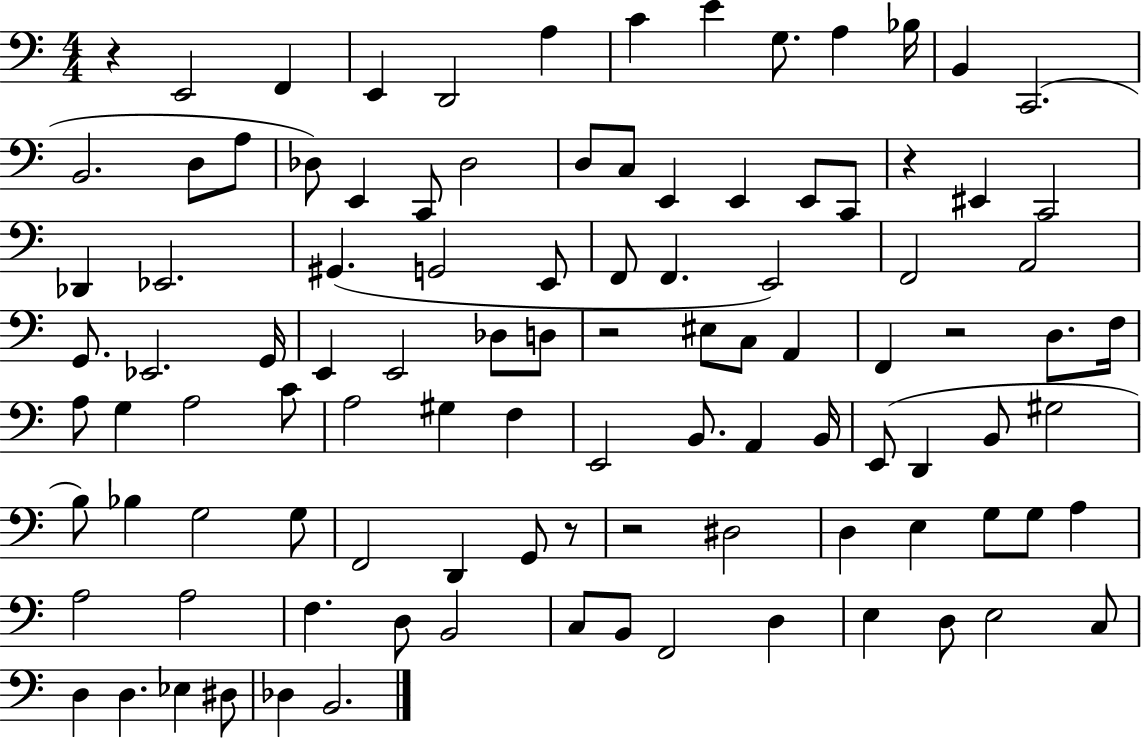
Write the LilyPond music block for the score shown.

{
  \clef bass
  \numericTimeSignature
  \time 4/4
  \key c \major
  r4 e,2 f,4 | e,4 d,2 a4 | c'4 e'4 g8. a4 bes16 | b,4 c,2.( | \break b,2. d8 a8 | des8) e,4 c,8 des2 | d8 c8 e,4 e,4 e,8 c,8 | r4 eis,4 c,2 | \break des,4 ees,2. | gis,4.( g,2 e,8 | f,8 f,4. e,2) | f,2 a,2 | \break g,8. ees,2. g,16 | e,4 e,2 des8 d8 | r2 eis8 c8 a,4 | f,4 r2 d8. f16 | \break a8 g4 a2 c'8 | a2 gis4 f4 | e,2 b,8. a,4 b,16 | e,8( d,4 b,8 gis2 | \break b8) bes4 g2 g8 | f,2 d,4 g,8 r8 | r2 dis2 | d4 e4 g8 g8 a4 | \break a2 a2 | f4. d8 b,2 | c8 b,8 f,2 d4 | e4 d8 e2 c8 | \break d4 d4. ees4 dis8 | des4 b,2. | \bar "|."
}